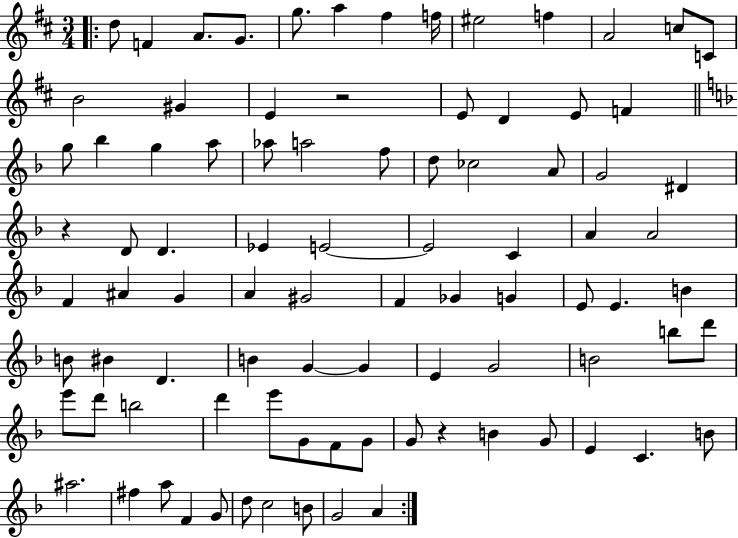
{
  \clef treble
  \numericTimeSignature
  \time 3/4
  \key d \major
  \repeat volta 2 { \bar ".|:" d''8 f'4 a'8. g'8. | g''8. a''4 fis''4 f''16 | eis''2 f''4 | a'2 c''8 c'8 | \break b'2 gis'4 | e'4 r2 | e'8 d'4 e'8 f'4 | \bar "||" \break \key f \major g''8 bes''4 g''4 a''8 | aes''8 a''2 f''8 | d''8 ces''2 a'8 | g'2 dis'4 | \break r4 d'8 d'4. | ees'4 e'2~ | e'2 c'4 | a'4 a'2 | \break f'4 ais'4 g'4 | a'4 gis'2 | f'4 ges'4 g'4 | e'8 e'4. b'4 | \break b'8 bis'4 d'4. | b'4 g'4~ g'4 | e'4 g'2 | b'2 b''8 d'''8 | \break e'''8 d'''8 b''2 | d'''4 e'''8 g'8 f'8 g'8 | g'8 r4 b'4 g'8 | e'4 c'4. b'8 | \break ais''2. | fis''4 a''8 f'4 g'8 | d''8 c''2 b'8 | g'2 a'4 | \break }
}